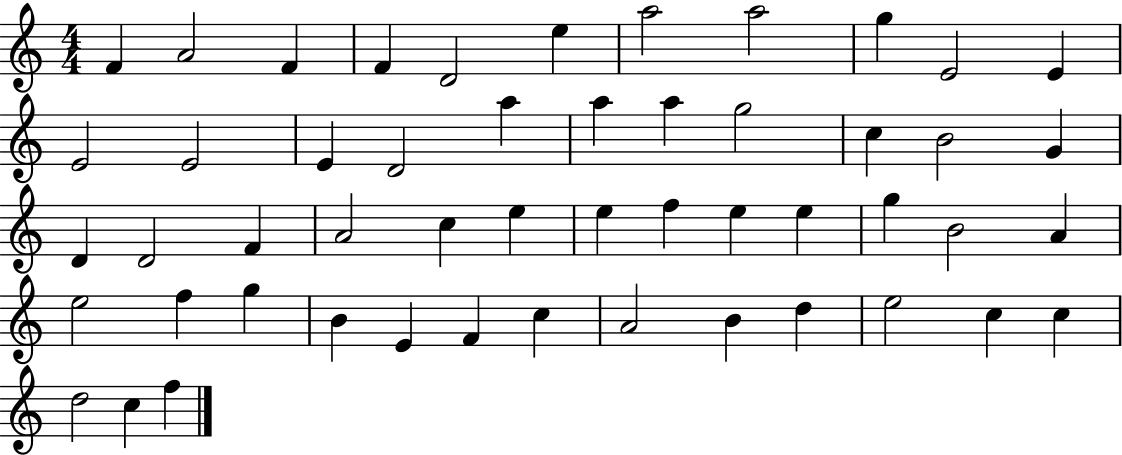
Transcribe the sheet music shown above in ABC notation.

X:1
T:
M:4/4
L:1/8
K:C
F2 A4 F2 | F2 D4 e2 | a4 a4 | g2 E4 E2 |
E4 E4 | E2 D4 a2 | a2 a2 g4 | c2 B4 G2 |
D2 D4 F2 | A4 c2 e2 | e2 f2 e2 e2 | g2 B4 A2 |
e4 f2 g2 | B2 E2 F2 c2 | A4 B2 d2 | e4 c2 c2 |
d4 c2 f2 |]